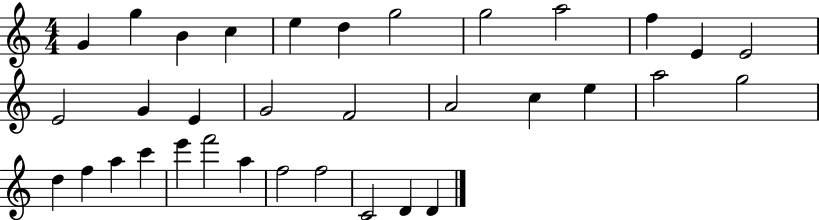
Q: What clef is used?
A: treble